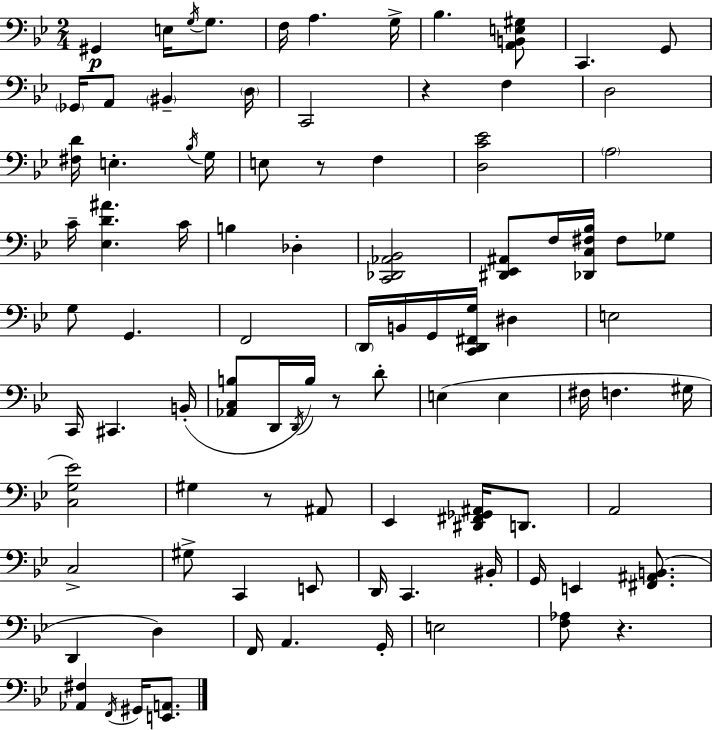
G#2/q E3/s {G3/s} G3/e. F3/s A3/q. G3/s Bb3/q. [A2,B2,E3,G#3]/e C2/q. G2/e Gb2/s A2/e B#2/q D3/s C2/h R/q F3/q D3/h [F#3,D4]/s E3/q. {Bb3/s} G3/s E3/e R/e F3/q [D3,C4,Eb4]/h A3/h C4/s [Eb3,D4,A#4]/q. C4/s B3/q Db3/q [C2,Db2,Ab2,Bb2]/h [D#2,Eb2,A#2]/e F3/s [Db2,C3,F#3,Bb3]/s F#3/e Gb3/e G3/e G2/q. F2/h D2/s B2/s G2/s [C2,D2,F#2,G3]/s D#3/q E3/h C2/s C#2/q. B2/s [Ab2,C3,B3]/e D2/s {D2/s} B3/s R/e D4/e E3/q E3/q F#3/s F3/q. G#3/s [C3,G3,Eb4]/h G#3/q R/e A#2/e Eb2/q [D#2,F#2,Gb2,A#2]/s D2/e. A2/h C3/h G#3/e C2/q E2/e D2/s C2/q. B#2/s G2/s E2/q [F#2,A#2,B2]/e. D2/q D3/q F2/s A2/q. G2/s E3/h [F3,Ab3]/e R/q. [Ab2,F#3]/q {F2/s} G#2/s [E2,A2]/e.